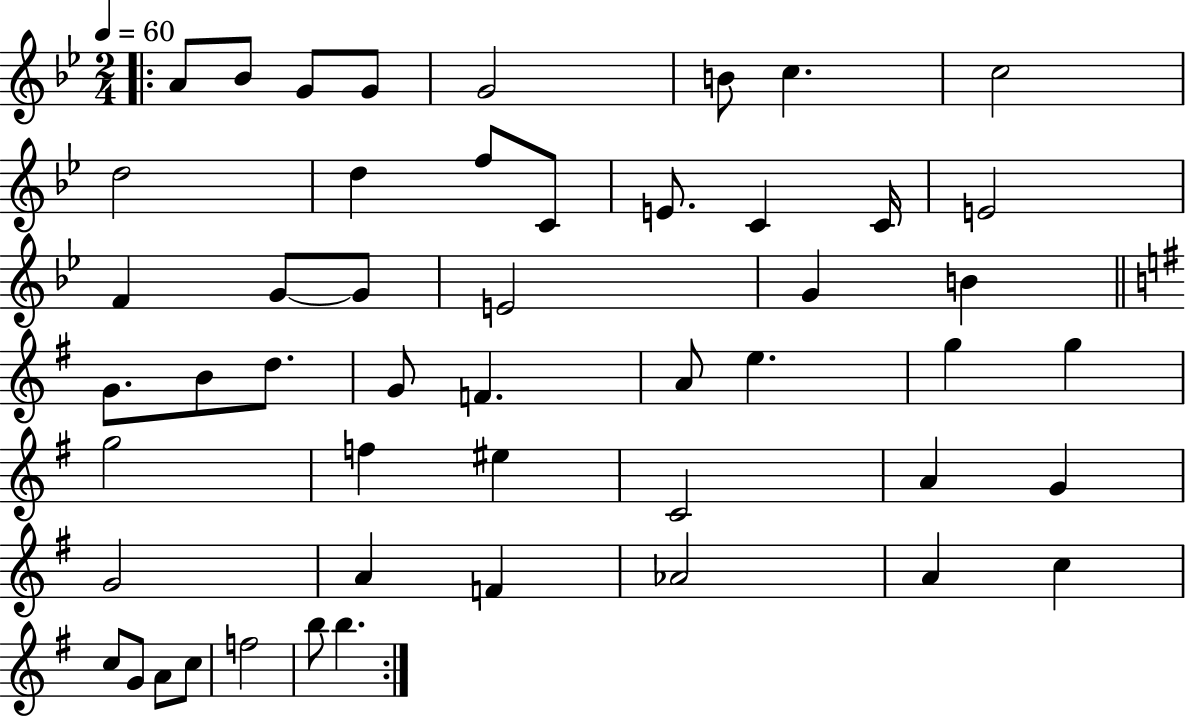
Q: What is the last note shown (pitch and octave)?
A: B5